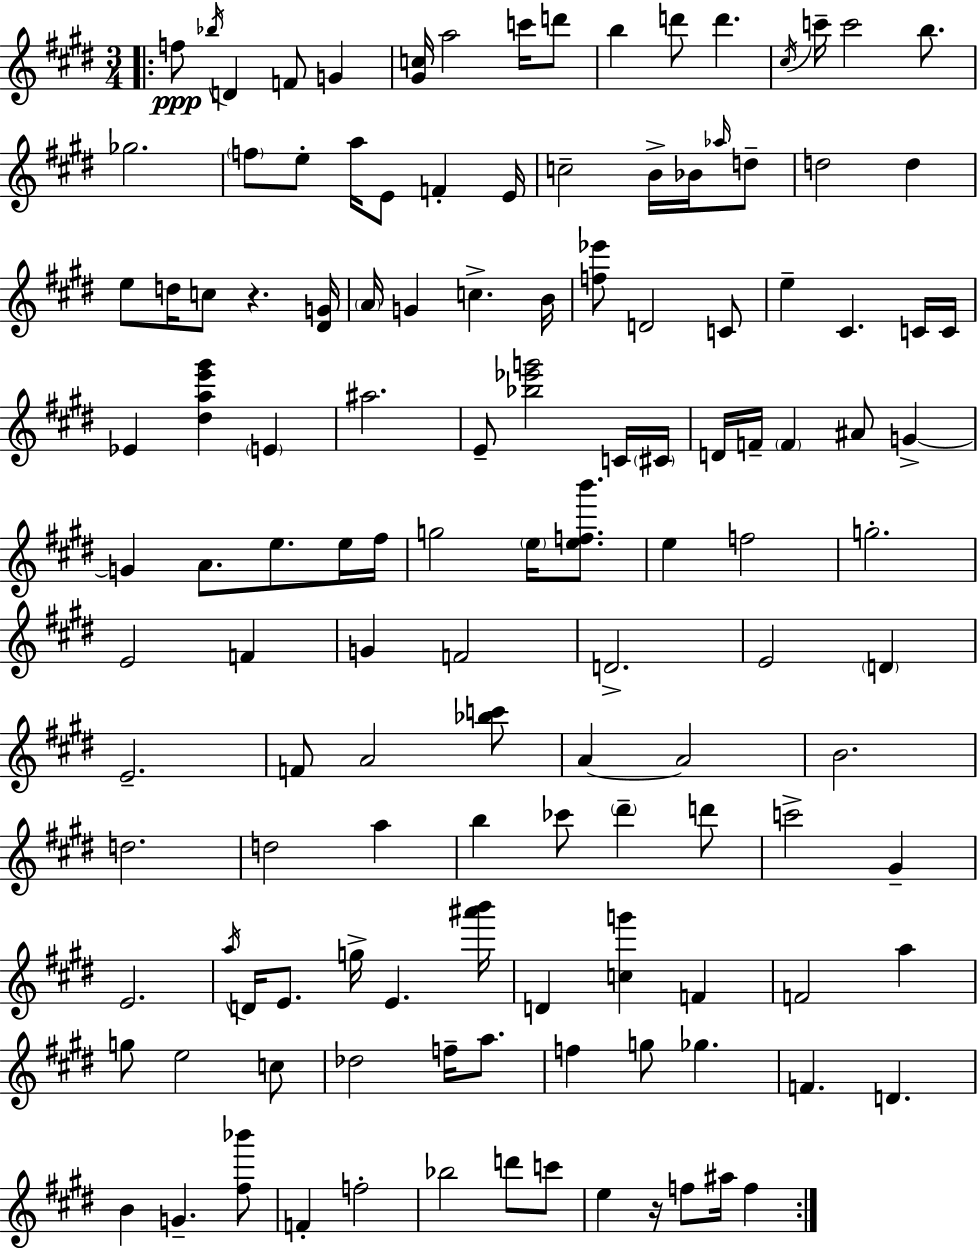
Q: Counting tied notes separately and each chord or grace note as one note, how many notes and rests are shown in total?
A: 129